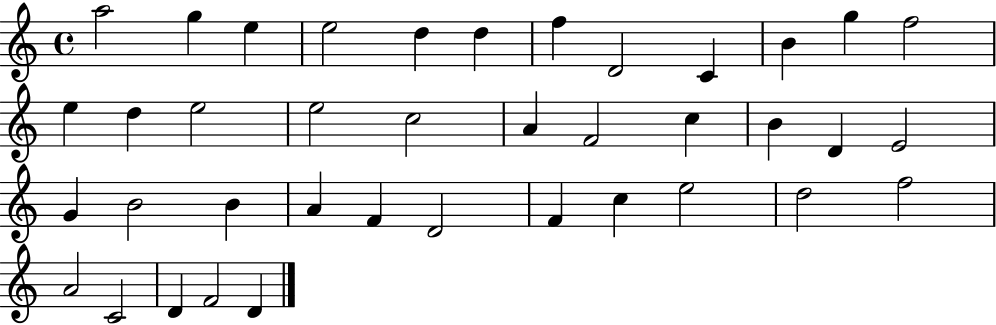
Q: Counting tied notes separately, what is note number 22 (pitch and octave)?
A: D4